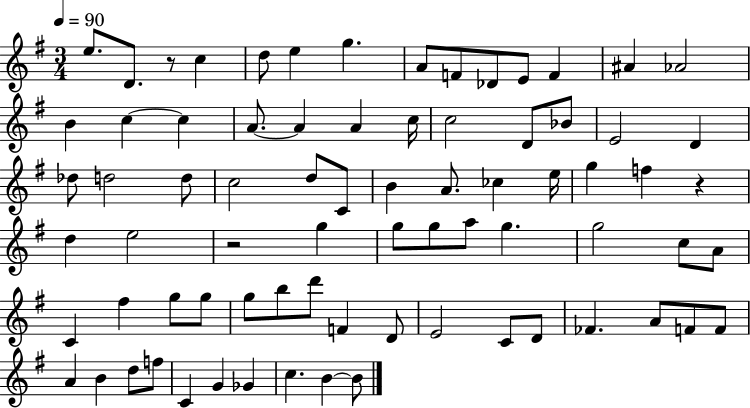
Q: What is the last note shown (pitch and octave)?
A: B4